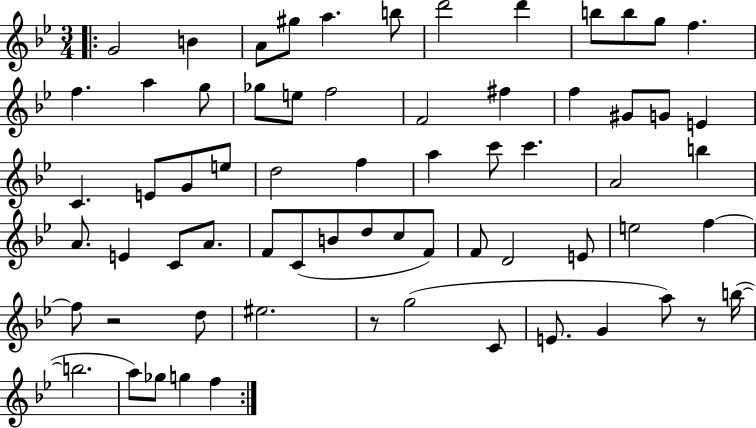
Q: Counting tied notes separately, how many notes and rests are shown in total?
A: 67